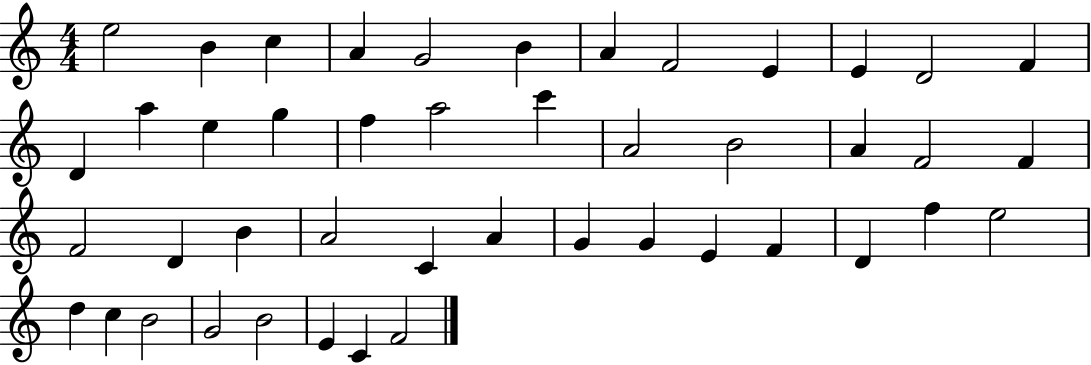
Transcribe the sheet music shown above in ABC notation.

X:1
T:
M:4/4
L:1/8
K:C
e4 B2 c2 | A2 G4 B2 | A2 F4 E2 | E2 D4 F2 |
D2 a2 e2 g2 | f2 a4 c'2 | A4 B4 | A2 F4 F2 |
F4 D2 B2 | A4 C2 A2 | G2 G2 E2 F2 | D2 f2 e4 |
d2 c2 B4 | G4 B4 | E2 C2 F4 |]